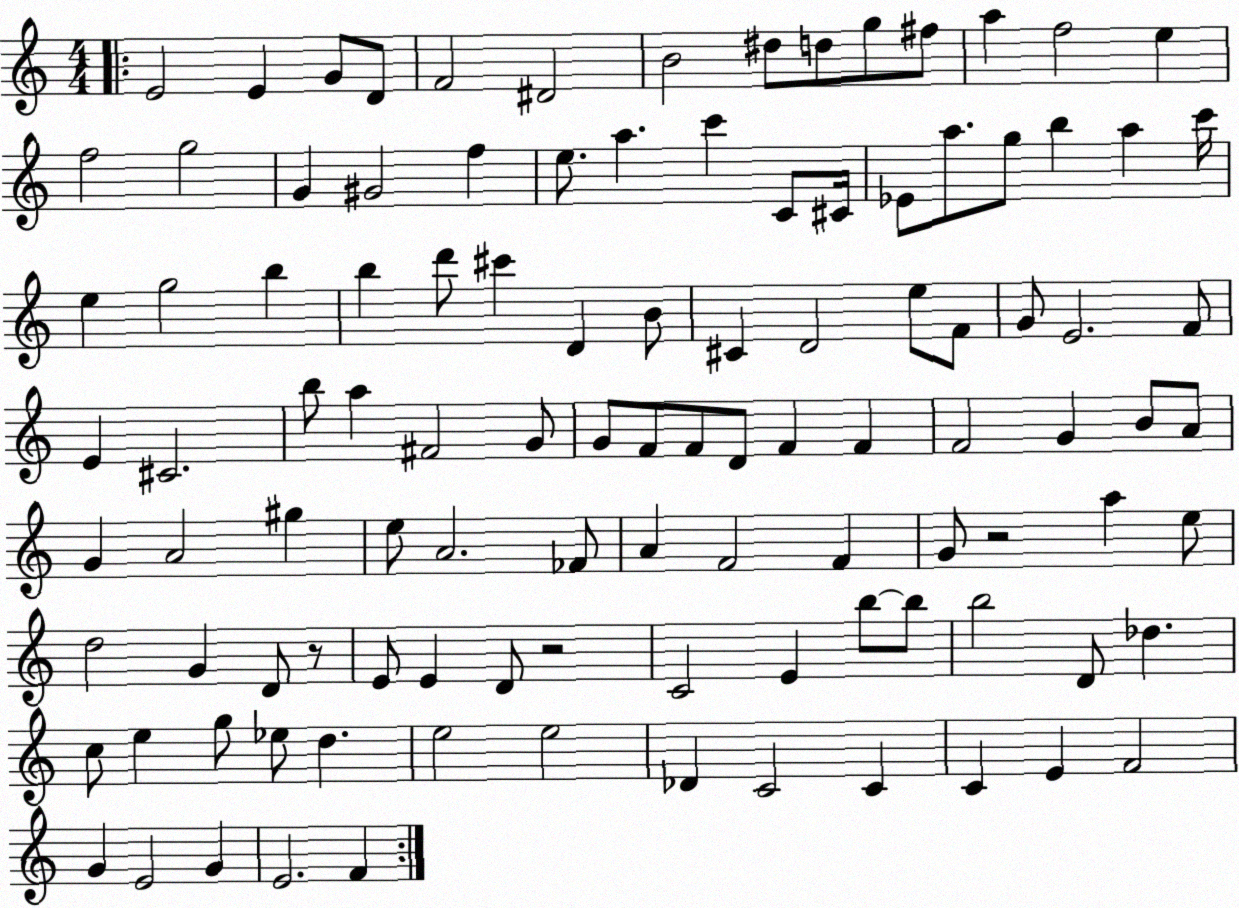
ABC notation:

X:1
T:
M:4/4
L:1/8
K:C
|: E4 E2 G D | F4 ^D4 | B4 ^d =d g ^f | a2 f4 e2 |
f4 g4 | G2 ^G4 f2 | e3/2 a3 c'2 C ^C/2 | _E a3/2 g b2 a2 c'/2 |
e2 g4 b2 | b2 d' ^c'2 D2 B | ^C2 D4 e F | G E6 F |
E2 ^C6 | b a2 ^F4 G | G F F D F2 F2 | F4 G2 B A |
G2 A4 ^g2 | e A6 _F | A2 F4 F2 | G z4 a2 e |
d4 G2 D z | E E2 D z4 | C4 E2 b- b | b4 D _d3 |
c e2 g _e d3 | e4 e4 | _D2 C4 C2 | C2 E2 F4 |
G2 E4 G2 | E6 F2 :|